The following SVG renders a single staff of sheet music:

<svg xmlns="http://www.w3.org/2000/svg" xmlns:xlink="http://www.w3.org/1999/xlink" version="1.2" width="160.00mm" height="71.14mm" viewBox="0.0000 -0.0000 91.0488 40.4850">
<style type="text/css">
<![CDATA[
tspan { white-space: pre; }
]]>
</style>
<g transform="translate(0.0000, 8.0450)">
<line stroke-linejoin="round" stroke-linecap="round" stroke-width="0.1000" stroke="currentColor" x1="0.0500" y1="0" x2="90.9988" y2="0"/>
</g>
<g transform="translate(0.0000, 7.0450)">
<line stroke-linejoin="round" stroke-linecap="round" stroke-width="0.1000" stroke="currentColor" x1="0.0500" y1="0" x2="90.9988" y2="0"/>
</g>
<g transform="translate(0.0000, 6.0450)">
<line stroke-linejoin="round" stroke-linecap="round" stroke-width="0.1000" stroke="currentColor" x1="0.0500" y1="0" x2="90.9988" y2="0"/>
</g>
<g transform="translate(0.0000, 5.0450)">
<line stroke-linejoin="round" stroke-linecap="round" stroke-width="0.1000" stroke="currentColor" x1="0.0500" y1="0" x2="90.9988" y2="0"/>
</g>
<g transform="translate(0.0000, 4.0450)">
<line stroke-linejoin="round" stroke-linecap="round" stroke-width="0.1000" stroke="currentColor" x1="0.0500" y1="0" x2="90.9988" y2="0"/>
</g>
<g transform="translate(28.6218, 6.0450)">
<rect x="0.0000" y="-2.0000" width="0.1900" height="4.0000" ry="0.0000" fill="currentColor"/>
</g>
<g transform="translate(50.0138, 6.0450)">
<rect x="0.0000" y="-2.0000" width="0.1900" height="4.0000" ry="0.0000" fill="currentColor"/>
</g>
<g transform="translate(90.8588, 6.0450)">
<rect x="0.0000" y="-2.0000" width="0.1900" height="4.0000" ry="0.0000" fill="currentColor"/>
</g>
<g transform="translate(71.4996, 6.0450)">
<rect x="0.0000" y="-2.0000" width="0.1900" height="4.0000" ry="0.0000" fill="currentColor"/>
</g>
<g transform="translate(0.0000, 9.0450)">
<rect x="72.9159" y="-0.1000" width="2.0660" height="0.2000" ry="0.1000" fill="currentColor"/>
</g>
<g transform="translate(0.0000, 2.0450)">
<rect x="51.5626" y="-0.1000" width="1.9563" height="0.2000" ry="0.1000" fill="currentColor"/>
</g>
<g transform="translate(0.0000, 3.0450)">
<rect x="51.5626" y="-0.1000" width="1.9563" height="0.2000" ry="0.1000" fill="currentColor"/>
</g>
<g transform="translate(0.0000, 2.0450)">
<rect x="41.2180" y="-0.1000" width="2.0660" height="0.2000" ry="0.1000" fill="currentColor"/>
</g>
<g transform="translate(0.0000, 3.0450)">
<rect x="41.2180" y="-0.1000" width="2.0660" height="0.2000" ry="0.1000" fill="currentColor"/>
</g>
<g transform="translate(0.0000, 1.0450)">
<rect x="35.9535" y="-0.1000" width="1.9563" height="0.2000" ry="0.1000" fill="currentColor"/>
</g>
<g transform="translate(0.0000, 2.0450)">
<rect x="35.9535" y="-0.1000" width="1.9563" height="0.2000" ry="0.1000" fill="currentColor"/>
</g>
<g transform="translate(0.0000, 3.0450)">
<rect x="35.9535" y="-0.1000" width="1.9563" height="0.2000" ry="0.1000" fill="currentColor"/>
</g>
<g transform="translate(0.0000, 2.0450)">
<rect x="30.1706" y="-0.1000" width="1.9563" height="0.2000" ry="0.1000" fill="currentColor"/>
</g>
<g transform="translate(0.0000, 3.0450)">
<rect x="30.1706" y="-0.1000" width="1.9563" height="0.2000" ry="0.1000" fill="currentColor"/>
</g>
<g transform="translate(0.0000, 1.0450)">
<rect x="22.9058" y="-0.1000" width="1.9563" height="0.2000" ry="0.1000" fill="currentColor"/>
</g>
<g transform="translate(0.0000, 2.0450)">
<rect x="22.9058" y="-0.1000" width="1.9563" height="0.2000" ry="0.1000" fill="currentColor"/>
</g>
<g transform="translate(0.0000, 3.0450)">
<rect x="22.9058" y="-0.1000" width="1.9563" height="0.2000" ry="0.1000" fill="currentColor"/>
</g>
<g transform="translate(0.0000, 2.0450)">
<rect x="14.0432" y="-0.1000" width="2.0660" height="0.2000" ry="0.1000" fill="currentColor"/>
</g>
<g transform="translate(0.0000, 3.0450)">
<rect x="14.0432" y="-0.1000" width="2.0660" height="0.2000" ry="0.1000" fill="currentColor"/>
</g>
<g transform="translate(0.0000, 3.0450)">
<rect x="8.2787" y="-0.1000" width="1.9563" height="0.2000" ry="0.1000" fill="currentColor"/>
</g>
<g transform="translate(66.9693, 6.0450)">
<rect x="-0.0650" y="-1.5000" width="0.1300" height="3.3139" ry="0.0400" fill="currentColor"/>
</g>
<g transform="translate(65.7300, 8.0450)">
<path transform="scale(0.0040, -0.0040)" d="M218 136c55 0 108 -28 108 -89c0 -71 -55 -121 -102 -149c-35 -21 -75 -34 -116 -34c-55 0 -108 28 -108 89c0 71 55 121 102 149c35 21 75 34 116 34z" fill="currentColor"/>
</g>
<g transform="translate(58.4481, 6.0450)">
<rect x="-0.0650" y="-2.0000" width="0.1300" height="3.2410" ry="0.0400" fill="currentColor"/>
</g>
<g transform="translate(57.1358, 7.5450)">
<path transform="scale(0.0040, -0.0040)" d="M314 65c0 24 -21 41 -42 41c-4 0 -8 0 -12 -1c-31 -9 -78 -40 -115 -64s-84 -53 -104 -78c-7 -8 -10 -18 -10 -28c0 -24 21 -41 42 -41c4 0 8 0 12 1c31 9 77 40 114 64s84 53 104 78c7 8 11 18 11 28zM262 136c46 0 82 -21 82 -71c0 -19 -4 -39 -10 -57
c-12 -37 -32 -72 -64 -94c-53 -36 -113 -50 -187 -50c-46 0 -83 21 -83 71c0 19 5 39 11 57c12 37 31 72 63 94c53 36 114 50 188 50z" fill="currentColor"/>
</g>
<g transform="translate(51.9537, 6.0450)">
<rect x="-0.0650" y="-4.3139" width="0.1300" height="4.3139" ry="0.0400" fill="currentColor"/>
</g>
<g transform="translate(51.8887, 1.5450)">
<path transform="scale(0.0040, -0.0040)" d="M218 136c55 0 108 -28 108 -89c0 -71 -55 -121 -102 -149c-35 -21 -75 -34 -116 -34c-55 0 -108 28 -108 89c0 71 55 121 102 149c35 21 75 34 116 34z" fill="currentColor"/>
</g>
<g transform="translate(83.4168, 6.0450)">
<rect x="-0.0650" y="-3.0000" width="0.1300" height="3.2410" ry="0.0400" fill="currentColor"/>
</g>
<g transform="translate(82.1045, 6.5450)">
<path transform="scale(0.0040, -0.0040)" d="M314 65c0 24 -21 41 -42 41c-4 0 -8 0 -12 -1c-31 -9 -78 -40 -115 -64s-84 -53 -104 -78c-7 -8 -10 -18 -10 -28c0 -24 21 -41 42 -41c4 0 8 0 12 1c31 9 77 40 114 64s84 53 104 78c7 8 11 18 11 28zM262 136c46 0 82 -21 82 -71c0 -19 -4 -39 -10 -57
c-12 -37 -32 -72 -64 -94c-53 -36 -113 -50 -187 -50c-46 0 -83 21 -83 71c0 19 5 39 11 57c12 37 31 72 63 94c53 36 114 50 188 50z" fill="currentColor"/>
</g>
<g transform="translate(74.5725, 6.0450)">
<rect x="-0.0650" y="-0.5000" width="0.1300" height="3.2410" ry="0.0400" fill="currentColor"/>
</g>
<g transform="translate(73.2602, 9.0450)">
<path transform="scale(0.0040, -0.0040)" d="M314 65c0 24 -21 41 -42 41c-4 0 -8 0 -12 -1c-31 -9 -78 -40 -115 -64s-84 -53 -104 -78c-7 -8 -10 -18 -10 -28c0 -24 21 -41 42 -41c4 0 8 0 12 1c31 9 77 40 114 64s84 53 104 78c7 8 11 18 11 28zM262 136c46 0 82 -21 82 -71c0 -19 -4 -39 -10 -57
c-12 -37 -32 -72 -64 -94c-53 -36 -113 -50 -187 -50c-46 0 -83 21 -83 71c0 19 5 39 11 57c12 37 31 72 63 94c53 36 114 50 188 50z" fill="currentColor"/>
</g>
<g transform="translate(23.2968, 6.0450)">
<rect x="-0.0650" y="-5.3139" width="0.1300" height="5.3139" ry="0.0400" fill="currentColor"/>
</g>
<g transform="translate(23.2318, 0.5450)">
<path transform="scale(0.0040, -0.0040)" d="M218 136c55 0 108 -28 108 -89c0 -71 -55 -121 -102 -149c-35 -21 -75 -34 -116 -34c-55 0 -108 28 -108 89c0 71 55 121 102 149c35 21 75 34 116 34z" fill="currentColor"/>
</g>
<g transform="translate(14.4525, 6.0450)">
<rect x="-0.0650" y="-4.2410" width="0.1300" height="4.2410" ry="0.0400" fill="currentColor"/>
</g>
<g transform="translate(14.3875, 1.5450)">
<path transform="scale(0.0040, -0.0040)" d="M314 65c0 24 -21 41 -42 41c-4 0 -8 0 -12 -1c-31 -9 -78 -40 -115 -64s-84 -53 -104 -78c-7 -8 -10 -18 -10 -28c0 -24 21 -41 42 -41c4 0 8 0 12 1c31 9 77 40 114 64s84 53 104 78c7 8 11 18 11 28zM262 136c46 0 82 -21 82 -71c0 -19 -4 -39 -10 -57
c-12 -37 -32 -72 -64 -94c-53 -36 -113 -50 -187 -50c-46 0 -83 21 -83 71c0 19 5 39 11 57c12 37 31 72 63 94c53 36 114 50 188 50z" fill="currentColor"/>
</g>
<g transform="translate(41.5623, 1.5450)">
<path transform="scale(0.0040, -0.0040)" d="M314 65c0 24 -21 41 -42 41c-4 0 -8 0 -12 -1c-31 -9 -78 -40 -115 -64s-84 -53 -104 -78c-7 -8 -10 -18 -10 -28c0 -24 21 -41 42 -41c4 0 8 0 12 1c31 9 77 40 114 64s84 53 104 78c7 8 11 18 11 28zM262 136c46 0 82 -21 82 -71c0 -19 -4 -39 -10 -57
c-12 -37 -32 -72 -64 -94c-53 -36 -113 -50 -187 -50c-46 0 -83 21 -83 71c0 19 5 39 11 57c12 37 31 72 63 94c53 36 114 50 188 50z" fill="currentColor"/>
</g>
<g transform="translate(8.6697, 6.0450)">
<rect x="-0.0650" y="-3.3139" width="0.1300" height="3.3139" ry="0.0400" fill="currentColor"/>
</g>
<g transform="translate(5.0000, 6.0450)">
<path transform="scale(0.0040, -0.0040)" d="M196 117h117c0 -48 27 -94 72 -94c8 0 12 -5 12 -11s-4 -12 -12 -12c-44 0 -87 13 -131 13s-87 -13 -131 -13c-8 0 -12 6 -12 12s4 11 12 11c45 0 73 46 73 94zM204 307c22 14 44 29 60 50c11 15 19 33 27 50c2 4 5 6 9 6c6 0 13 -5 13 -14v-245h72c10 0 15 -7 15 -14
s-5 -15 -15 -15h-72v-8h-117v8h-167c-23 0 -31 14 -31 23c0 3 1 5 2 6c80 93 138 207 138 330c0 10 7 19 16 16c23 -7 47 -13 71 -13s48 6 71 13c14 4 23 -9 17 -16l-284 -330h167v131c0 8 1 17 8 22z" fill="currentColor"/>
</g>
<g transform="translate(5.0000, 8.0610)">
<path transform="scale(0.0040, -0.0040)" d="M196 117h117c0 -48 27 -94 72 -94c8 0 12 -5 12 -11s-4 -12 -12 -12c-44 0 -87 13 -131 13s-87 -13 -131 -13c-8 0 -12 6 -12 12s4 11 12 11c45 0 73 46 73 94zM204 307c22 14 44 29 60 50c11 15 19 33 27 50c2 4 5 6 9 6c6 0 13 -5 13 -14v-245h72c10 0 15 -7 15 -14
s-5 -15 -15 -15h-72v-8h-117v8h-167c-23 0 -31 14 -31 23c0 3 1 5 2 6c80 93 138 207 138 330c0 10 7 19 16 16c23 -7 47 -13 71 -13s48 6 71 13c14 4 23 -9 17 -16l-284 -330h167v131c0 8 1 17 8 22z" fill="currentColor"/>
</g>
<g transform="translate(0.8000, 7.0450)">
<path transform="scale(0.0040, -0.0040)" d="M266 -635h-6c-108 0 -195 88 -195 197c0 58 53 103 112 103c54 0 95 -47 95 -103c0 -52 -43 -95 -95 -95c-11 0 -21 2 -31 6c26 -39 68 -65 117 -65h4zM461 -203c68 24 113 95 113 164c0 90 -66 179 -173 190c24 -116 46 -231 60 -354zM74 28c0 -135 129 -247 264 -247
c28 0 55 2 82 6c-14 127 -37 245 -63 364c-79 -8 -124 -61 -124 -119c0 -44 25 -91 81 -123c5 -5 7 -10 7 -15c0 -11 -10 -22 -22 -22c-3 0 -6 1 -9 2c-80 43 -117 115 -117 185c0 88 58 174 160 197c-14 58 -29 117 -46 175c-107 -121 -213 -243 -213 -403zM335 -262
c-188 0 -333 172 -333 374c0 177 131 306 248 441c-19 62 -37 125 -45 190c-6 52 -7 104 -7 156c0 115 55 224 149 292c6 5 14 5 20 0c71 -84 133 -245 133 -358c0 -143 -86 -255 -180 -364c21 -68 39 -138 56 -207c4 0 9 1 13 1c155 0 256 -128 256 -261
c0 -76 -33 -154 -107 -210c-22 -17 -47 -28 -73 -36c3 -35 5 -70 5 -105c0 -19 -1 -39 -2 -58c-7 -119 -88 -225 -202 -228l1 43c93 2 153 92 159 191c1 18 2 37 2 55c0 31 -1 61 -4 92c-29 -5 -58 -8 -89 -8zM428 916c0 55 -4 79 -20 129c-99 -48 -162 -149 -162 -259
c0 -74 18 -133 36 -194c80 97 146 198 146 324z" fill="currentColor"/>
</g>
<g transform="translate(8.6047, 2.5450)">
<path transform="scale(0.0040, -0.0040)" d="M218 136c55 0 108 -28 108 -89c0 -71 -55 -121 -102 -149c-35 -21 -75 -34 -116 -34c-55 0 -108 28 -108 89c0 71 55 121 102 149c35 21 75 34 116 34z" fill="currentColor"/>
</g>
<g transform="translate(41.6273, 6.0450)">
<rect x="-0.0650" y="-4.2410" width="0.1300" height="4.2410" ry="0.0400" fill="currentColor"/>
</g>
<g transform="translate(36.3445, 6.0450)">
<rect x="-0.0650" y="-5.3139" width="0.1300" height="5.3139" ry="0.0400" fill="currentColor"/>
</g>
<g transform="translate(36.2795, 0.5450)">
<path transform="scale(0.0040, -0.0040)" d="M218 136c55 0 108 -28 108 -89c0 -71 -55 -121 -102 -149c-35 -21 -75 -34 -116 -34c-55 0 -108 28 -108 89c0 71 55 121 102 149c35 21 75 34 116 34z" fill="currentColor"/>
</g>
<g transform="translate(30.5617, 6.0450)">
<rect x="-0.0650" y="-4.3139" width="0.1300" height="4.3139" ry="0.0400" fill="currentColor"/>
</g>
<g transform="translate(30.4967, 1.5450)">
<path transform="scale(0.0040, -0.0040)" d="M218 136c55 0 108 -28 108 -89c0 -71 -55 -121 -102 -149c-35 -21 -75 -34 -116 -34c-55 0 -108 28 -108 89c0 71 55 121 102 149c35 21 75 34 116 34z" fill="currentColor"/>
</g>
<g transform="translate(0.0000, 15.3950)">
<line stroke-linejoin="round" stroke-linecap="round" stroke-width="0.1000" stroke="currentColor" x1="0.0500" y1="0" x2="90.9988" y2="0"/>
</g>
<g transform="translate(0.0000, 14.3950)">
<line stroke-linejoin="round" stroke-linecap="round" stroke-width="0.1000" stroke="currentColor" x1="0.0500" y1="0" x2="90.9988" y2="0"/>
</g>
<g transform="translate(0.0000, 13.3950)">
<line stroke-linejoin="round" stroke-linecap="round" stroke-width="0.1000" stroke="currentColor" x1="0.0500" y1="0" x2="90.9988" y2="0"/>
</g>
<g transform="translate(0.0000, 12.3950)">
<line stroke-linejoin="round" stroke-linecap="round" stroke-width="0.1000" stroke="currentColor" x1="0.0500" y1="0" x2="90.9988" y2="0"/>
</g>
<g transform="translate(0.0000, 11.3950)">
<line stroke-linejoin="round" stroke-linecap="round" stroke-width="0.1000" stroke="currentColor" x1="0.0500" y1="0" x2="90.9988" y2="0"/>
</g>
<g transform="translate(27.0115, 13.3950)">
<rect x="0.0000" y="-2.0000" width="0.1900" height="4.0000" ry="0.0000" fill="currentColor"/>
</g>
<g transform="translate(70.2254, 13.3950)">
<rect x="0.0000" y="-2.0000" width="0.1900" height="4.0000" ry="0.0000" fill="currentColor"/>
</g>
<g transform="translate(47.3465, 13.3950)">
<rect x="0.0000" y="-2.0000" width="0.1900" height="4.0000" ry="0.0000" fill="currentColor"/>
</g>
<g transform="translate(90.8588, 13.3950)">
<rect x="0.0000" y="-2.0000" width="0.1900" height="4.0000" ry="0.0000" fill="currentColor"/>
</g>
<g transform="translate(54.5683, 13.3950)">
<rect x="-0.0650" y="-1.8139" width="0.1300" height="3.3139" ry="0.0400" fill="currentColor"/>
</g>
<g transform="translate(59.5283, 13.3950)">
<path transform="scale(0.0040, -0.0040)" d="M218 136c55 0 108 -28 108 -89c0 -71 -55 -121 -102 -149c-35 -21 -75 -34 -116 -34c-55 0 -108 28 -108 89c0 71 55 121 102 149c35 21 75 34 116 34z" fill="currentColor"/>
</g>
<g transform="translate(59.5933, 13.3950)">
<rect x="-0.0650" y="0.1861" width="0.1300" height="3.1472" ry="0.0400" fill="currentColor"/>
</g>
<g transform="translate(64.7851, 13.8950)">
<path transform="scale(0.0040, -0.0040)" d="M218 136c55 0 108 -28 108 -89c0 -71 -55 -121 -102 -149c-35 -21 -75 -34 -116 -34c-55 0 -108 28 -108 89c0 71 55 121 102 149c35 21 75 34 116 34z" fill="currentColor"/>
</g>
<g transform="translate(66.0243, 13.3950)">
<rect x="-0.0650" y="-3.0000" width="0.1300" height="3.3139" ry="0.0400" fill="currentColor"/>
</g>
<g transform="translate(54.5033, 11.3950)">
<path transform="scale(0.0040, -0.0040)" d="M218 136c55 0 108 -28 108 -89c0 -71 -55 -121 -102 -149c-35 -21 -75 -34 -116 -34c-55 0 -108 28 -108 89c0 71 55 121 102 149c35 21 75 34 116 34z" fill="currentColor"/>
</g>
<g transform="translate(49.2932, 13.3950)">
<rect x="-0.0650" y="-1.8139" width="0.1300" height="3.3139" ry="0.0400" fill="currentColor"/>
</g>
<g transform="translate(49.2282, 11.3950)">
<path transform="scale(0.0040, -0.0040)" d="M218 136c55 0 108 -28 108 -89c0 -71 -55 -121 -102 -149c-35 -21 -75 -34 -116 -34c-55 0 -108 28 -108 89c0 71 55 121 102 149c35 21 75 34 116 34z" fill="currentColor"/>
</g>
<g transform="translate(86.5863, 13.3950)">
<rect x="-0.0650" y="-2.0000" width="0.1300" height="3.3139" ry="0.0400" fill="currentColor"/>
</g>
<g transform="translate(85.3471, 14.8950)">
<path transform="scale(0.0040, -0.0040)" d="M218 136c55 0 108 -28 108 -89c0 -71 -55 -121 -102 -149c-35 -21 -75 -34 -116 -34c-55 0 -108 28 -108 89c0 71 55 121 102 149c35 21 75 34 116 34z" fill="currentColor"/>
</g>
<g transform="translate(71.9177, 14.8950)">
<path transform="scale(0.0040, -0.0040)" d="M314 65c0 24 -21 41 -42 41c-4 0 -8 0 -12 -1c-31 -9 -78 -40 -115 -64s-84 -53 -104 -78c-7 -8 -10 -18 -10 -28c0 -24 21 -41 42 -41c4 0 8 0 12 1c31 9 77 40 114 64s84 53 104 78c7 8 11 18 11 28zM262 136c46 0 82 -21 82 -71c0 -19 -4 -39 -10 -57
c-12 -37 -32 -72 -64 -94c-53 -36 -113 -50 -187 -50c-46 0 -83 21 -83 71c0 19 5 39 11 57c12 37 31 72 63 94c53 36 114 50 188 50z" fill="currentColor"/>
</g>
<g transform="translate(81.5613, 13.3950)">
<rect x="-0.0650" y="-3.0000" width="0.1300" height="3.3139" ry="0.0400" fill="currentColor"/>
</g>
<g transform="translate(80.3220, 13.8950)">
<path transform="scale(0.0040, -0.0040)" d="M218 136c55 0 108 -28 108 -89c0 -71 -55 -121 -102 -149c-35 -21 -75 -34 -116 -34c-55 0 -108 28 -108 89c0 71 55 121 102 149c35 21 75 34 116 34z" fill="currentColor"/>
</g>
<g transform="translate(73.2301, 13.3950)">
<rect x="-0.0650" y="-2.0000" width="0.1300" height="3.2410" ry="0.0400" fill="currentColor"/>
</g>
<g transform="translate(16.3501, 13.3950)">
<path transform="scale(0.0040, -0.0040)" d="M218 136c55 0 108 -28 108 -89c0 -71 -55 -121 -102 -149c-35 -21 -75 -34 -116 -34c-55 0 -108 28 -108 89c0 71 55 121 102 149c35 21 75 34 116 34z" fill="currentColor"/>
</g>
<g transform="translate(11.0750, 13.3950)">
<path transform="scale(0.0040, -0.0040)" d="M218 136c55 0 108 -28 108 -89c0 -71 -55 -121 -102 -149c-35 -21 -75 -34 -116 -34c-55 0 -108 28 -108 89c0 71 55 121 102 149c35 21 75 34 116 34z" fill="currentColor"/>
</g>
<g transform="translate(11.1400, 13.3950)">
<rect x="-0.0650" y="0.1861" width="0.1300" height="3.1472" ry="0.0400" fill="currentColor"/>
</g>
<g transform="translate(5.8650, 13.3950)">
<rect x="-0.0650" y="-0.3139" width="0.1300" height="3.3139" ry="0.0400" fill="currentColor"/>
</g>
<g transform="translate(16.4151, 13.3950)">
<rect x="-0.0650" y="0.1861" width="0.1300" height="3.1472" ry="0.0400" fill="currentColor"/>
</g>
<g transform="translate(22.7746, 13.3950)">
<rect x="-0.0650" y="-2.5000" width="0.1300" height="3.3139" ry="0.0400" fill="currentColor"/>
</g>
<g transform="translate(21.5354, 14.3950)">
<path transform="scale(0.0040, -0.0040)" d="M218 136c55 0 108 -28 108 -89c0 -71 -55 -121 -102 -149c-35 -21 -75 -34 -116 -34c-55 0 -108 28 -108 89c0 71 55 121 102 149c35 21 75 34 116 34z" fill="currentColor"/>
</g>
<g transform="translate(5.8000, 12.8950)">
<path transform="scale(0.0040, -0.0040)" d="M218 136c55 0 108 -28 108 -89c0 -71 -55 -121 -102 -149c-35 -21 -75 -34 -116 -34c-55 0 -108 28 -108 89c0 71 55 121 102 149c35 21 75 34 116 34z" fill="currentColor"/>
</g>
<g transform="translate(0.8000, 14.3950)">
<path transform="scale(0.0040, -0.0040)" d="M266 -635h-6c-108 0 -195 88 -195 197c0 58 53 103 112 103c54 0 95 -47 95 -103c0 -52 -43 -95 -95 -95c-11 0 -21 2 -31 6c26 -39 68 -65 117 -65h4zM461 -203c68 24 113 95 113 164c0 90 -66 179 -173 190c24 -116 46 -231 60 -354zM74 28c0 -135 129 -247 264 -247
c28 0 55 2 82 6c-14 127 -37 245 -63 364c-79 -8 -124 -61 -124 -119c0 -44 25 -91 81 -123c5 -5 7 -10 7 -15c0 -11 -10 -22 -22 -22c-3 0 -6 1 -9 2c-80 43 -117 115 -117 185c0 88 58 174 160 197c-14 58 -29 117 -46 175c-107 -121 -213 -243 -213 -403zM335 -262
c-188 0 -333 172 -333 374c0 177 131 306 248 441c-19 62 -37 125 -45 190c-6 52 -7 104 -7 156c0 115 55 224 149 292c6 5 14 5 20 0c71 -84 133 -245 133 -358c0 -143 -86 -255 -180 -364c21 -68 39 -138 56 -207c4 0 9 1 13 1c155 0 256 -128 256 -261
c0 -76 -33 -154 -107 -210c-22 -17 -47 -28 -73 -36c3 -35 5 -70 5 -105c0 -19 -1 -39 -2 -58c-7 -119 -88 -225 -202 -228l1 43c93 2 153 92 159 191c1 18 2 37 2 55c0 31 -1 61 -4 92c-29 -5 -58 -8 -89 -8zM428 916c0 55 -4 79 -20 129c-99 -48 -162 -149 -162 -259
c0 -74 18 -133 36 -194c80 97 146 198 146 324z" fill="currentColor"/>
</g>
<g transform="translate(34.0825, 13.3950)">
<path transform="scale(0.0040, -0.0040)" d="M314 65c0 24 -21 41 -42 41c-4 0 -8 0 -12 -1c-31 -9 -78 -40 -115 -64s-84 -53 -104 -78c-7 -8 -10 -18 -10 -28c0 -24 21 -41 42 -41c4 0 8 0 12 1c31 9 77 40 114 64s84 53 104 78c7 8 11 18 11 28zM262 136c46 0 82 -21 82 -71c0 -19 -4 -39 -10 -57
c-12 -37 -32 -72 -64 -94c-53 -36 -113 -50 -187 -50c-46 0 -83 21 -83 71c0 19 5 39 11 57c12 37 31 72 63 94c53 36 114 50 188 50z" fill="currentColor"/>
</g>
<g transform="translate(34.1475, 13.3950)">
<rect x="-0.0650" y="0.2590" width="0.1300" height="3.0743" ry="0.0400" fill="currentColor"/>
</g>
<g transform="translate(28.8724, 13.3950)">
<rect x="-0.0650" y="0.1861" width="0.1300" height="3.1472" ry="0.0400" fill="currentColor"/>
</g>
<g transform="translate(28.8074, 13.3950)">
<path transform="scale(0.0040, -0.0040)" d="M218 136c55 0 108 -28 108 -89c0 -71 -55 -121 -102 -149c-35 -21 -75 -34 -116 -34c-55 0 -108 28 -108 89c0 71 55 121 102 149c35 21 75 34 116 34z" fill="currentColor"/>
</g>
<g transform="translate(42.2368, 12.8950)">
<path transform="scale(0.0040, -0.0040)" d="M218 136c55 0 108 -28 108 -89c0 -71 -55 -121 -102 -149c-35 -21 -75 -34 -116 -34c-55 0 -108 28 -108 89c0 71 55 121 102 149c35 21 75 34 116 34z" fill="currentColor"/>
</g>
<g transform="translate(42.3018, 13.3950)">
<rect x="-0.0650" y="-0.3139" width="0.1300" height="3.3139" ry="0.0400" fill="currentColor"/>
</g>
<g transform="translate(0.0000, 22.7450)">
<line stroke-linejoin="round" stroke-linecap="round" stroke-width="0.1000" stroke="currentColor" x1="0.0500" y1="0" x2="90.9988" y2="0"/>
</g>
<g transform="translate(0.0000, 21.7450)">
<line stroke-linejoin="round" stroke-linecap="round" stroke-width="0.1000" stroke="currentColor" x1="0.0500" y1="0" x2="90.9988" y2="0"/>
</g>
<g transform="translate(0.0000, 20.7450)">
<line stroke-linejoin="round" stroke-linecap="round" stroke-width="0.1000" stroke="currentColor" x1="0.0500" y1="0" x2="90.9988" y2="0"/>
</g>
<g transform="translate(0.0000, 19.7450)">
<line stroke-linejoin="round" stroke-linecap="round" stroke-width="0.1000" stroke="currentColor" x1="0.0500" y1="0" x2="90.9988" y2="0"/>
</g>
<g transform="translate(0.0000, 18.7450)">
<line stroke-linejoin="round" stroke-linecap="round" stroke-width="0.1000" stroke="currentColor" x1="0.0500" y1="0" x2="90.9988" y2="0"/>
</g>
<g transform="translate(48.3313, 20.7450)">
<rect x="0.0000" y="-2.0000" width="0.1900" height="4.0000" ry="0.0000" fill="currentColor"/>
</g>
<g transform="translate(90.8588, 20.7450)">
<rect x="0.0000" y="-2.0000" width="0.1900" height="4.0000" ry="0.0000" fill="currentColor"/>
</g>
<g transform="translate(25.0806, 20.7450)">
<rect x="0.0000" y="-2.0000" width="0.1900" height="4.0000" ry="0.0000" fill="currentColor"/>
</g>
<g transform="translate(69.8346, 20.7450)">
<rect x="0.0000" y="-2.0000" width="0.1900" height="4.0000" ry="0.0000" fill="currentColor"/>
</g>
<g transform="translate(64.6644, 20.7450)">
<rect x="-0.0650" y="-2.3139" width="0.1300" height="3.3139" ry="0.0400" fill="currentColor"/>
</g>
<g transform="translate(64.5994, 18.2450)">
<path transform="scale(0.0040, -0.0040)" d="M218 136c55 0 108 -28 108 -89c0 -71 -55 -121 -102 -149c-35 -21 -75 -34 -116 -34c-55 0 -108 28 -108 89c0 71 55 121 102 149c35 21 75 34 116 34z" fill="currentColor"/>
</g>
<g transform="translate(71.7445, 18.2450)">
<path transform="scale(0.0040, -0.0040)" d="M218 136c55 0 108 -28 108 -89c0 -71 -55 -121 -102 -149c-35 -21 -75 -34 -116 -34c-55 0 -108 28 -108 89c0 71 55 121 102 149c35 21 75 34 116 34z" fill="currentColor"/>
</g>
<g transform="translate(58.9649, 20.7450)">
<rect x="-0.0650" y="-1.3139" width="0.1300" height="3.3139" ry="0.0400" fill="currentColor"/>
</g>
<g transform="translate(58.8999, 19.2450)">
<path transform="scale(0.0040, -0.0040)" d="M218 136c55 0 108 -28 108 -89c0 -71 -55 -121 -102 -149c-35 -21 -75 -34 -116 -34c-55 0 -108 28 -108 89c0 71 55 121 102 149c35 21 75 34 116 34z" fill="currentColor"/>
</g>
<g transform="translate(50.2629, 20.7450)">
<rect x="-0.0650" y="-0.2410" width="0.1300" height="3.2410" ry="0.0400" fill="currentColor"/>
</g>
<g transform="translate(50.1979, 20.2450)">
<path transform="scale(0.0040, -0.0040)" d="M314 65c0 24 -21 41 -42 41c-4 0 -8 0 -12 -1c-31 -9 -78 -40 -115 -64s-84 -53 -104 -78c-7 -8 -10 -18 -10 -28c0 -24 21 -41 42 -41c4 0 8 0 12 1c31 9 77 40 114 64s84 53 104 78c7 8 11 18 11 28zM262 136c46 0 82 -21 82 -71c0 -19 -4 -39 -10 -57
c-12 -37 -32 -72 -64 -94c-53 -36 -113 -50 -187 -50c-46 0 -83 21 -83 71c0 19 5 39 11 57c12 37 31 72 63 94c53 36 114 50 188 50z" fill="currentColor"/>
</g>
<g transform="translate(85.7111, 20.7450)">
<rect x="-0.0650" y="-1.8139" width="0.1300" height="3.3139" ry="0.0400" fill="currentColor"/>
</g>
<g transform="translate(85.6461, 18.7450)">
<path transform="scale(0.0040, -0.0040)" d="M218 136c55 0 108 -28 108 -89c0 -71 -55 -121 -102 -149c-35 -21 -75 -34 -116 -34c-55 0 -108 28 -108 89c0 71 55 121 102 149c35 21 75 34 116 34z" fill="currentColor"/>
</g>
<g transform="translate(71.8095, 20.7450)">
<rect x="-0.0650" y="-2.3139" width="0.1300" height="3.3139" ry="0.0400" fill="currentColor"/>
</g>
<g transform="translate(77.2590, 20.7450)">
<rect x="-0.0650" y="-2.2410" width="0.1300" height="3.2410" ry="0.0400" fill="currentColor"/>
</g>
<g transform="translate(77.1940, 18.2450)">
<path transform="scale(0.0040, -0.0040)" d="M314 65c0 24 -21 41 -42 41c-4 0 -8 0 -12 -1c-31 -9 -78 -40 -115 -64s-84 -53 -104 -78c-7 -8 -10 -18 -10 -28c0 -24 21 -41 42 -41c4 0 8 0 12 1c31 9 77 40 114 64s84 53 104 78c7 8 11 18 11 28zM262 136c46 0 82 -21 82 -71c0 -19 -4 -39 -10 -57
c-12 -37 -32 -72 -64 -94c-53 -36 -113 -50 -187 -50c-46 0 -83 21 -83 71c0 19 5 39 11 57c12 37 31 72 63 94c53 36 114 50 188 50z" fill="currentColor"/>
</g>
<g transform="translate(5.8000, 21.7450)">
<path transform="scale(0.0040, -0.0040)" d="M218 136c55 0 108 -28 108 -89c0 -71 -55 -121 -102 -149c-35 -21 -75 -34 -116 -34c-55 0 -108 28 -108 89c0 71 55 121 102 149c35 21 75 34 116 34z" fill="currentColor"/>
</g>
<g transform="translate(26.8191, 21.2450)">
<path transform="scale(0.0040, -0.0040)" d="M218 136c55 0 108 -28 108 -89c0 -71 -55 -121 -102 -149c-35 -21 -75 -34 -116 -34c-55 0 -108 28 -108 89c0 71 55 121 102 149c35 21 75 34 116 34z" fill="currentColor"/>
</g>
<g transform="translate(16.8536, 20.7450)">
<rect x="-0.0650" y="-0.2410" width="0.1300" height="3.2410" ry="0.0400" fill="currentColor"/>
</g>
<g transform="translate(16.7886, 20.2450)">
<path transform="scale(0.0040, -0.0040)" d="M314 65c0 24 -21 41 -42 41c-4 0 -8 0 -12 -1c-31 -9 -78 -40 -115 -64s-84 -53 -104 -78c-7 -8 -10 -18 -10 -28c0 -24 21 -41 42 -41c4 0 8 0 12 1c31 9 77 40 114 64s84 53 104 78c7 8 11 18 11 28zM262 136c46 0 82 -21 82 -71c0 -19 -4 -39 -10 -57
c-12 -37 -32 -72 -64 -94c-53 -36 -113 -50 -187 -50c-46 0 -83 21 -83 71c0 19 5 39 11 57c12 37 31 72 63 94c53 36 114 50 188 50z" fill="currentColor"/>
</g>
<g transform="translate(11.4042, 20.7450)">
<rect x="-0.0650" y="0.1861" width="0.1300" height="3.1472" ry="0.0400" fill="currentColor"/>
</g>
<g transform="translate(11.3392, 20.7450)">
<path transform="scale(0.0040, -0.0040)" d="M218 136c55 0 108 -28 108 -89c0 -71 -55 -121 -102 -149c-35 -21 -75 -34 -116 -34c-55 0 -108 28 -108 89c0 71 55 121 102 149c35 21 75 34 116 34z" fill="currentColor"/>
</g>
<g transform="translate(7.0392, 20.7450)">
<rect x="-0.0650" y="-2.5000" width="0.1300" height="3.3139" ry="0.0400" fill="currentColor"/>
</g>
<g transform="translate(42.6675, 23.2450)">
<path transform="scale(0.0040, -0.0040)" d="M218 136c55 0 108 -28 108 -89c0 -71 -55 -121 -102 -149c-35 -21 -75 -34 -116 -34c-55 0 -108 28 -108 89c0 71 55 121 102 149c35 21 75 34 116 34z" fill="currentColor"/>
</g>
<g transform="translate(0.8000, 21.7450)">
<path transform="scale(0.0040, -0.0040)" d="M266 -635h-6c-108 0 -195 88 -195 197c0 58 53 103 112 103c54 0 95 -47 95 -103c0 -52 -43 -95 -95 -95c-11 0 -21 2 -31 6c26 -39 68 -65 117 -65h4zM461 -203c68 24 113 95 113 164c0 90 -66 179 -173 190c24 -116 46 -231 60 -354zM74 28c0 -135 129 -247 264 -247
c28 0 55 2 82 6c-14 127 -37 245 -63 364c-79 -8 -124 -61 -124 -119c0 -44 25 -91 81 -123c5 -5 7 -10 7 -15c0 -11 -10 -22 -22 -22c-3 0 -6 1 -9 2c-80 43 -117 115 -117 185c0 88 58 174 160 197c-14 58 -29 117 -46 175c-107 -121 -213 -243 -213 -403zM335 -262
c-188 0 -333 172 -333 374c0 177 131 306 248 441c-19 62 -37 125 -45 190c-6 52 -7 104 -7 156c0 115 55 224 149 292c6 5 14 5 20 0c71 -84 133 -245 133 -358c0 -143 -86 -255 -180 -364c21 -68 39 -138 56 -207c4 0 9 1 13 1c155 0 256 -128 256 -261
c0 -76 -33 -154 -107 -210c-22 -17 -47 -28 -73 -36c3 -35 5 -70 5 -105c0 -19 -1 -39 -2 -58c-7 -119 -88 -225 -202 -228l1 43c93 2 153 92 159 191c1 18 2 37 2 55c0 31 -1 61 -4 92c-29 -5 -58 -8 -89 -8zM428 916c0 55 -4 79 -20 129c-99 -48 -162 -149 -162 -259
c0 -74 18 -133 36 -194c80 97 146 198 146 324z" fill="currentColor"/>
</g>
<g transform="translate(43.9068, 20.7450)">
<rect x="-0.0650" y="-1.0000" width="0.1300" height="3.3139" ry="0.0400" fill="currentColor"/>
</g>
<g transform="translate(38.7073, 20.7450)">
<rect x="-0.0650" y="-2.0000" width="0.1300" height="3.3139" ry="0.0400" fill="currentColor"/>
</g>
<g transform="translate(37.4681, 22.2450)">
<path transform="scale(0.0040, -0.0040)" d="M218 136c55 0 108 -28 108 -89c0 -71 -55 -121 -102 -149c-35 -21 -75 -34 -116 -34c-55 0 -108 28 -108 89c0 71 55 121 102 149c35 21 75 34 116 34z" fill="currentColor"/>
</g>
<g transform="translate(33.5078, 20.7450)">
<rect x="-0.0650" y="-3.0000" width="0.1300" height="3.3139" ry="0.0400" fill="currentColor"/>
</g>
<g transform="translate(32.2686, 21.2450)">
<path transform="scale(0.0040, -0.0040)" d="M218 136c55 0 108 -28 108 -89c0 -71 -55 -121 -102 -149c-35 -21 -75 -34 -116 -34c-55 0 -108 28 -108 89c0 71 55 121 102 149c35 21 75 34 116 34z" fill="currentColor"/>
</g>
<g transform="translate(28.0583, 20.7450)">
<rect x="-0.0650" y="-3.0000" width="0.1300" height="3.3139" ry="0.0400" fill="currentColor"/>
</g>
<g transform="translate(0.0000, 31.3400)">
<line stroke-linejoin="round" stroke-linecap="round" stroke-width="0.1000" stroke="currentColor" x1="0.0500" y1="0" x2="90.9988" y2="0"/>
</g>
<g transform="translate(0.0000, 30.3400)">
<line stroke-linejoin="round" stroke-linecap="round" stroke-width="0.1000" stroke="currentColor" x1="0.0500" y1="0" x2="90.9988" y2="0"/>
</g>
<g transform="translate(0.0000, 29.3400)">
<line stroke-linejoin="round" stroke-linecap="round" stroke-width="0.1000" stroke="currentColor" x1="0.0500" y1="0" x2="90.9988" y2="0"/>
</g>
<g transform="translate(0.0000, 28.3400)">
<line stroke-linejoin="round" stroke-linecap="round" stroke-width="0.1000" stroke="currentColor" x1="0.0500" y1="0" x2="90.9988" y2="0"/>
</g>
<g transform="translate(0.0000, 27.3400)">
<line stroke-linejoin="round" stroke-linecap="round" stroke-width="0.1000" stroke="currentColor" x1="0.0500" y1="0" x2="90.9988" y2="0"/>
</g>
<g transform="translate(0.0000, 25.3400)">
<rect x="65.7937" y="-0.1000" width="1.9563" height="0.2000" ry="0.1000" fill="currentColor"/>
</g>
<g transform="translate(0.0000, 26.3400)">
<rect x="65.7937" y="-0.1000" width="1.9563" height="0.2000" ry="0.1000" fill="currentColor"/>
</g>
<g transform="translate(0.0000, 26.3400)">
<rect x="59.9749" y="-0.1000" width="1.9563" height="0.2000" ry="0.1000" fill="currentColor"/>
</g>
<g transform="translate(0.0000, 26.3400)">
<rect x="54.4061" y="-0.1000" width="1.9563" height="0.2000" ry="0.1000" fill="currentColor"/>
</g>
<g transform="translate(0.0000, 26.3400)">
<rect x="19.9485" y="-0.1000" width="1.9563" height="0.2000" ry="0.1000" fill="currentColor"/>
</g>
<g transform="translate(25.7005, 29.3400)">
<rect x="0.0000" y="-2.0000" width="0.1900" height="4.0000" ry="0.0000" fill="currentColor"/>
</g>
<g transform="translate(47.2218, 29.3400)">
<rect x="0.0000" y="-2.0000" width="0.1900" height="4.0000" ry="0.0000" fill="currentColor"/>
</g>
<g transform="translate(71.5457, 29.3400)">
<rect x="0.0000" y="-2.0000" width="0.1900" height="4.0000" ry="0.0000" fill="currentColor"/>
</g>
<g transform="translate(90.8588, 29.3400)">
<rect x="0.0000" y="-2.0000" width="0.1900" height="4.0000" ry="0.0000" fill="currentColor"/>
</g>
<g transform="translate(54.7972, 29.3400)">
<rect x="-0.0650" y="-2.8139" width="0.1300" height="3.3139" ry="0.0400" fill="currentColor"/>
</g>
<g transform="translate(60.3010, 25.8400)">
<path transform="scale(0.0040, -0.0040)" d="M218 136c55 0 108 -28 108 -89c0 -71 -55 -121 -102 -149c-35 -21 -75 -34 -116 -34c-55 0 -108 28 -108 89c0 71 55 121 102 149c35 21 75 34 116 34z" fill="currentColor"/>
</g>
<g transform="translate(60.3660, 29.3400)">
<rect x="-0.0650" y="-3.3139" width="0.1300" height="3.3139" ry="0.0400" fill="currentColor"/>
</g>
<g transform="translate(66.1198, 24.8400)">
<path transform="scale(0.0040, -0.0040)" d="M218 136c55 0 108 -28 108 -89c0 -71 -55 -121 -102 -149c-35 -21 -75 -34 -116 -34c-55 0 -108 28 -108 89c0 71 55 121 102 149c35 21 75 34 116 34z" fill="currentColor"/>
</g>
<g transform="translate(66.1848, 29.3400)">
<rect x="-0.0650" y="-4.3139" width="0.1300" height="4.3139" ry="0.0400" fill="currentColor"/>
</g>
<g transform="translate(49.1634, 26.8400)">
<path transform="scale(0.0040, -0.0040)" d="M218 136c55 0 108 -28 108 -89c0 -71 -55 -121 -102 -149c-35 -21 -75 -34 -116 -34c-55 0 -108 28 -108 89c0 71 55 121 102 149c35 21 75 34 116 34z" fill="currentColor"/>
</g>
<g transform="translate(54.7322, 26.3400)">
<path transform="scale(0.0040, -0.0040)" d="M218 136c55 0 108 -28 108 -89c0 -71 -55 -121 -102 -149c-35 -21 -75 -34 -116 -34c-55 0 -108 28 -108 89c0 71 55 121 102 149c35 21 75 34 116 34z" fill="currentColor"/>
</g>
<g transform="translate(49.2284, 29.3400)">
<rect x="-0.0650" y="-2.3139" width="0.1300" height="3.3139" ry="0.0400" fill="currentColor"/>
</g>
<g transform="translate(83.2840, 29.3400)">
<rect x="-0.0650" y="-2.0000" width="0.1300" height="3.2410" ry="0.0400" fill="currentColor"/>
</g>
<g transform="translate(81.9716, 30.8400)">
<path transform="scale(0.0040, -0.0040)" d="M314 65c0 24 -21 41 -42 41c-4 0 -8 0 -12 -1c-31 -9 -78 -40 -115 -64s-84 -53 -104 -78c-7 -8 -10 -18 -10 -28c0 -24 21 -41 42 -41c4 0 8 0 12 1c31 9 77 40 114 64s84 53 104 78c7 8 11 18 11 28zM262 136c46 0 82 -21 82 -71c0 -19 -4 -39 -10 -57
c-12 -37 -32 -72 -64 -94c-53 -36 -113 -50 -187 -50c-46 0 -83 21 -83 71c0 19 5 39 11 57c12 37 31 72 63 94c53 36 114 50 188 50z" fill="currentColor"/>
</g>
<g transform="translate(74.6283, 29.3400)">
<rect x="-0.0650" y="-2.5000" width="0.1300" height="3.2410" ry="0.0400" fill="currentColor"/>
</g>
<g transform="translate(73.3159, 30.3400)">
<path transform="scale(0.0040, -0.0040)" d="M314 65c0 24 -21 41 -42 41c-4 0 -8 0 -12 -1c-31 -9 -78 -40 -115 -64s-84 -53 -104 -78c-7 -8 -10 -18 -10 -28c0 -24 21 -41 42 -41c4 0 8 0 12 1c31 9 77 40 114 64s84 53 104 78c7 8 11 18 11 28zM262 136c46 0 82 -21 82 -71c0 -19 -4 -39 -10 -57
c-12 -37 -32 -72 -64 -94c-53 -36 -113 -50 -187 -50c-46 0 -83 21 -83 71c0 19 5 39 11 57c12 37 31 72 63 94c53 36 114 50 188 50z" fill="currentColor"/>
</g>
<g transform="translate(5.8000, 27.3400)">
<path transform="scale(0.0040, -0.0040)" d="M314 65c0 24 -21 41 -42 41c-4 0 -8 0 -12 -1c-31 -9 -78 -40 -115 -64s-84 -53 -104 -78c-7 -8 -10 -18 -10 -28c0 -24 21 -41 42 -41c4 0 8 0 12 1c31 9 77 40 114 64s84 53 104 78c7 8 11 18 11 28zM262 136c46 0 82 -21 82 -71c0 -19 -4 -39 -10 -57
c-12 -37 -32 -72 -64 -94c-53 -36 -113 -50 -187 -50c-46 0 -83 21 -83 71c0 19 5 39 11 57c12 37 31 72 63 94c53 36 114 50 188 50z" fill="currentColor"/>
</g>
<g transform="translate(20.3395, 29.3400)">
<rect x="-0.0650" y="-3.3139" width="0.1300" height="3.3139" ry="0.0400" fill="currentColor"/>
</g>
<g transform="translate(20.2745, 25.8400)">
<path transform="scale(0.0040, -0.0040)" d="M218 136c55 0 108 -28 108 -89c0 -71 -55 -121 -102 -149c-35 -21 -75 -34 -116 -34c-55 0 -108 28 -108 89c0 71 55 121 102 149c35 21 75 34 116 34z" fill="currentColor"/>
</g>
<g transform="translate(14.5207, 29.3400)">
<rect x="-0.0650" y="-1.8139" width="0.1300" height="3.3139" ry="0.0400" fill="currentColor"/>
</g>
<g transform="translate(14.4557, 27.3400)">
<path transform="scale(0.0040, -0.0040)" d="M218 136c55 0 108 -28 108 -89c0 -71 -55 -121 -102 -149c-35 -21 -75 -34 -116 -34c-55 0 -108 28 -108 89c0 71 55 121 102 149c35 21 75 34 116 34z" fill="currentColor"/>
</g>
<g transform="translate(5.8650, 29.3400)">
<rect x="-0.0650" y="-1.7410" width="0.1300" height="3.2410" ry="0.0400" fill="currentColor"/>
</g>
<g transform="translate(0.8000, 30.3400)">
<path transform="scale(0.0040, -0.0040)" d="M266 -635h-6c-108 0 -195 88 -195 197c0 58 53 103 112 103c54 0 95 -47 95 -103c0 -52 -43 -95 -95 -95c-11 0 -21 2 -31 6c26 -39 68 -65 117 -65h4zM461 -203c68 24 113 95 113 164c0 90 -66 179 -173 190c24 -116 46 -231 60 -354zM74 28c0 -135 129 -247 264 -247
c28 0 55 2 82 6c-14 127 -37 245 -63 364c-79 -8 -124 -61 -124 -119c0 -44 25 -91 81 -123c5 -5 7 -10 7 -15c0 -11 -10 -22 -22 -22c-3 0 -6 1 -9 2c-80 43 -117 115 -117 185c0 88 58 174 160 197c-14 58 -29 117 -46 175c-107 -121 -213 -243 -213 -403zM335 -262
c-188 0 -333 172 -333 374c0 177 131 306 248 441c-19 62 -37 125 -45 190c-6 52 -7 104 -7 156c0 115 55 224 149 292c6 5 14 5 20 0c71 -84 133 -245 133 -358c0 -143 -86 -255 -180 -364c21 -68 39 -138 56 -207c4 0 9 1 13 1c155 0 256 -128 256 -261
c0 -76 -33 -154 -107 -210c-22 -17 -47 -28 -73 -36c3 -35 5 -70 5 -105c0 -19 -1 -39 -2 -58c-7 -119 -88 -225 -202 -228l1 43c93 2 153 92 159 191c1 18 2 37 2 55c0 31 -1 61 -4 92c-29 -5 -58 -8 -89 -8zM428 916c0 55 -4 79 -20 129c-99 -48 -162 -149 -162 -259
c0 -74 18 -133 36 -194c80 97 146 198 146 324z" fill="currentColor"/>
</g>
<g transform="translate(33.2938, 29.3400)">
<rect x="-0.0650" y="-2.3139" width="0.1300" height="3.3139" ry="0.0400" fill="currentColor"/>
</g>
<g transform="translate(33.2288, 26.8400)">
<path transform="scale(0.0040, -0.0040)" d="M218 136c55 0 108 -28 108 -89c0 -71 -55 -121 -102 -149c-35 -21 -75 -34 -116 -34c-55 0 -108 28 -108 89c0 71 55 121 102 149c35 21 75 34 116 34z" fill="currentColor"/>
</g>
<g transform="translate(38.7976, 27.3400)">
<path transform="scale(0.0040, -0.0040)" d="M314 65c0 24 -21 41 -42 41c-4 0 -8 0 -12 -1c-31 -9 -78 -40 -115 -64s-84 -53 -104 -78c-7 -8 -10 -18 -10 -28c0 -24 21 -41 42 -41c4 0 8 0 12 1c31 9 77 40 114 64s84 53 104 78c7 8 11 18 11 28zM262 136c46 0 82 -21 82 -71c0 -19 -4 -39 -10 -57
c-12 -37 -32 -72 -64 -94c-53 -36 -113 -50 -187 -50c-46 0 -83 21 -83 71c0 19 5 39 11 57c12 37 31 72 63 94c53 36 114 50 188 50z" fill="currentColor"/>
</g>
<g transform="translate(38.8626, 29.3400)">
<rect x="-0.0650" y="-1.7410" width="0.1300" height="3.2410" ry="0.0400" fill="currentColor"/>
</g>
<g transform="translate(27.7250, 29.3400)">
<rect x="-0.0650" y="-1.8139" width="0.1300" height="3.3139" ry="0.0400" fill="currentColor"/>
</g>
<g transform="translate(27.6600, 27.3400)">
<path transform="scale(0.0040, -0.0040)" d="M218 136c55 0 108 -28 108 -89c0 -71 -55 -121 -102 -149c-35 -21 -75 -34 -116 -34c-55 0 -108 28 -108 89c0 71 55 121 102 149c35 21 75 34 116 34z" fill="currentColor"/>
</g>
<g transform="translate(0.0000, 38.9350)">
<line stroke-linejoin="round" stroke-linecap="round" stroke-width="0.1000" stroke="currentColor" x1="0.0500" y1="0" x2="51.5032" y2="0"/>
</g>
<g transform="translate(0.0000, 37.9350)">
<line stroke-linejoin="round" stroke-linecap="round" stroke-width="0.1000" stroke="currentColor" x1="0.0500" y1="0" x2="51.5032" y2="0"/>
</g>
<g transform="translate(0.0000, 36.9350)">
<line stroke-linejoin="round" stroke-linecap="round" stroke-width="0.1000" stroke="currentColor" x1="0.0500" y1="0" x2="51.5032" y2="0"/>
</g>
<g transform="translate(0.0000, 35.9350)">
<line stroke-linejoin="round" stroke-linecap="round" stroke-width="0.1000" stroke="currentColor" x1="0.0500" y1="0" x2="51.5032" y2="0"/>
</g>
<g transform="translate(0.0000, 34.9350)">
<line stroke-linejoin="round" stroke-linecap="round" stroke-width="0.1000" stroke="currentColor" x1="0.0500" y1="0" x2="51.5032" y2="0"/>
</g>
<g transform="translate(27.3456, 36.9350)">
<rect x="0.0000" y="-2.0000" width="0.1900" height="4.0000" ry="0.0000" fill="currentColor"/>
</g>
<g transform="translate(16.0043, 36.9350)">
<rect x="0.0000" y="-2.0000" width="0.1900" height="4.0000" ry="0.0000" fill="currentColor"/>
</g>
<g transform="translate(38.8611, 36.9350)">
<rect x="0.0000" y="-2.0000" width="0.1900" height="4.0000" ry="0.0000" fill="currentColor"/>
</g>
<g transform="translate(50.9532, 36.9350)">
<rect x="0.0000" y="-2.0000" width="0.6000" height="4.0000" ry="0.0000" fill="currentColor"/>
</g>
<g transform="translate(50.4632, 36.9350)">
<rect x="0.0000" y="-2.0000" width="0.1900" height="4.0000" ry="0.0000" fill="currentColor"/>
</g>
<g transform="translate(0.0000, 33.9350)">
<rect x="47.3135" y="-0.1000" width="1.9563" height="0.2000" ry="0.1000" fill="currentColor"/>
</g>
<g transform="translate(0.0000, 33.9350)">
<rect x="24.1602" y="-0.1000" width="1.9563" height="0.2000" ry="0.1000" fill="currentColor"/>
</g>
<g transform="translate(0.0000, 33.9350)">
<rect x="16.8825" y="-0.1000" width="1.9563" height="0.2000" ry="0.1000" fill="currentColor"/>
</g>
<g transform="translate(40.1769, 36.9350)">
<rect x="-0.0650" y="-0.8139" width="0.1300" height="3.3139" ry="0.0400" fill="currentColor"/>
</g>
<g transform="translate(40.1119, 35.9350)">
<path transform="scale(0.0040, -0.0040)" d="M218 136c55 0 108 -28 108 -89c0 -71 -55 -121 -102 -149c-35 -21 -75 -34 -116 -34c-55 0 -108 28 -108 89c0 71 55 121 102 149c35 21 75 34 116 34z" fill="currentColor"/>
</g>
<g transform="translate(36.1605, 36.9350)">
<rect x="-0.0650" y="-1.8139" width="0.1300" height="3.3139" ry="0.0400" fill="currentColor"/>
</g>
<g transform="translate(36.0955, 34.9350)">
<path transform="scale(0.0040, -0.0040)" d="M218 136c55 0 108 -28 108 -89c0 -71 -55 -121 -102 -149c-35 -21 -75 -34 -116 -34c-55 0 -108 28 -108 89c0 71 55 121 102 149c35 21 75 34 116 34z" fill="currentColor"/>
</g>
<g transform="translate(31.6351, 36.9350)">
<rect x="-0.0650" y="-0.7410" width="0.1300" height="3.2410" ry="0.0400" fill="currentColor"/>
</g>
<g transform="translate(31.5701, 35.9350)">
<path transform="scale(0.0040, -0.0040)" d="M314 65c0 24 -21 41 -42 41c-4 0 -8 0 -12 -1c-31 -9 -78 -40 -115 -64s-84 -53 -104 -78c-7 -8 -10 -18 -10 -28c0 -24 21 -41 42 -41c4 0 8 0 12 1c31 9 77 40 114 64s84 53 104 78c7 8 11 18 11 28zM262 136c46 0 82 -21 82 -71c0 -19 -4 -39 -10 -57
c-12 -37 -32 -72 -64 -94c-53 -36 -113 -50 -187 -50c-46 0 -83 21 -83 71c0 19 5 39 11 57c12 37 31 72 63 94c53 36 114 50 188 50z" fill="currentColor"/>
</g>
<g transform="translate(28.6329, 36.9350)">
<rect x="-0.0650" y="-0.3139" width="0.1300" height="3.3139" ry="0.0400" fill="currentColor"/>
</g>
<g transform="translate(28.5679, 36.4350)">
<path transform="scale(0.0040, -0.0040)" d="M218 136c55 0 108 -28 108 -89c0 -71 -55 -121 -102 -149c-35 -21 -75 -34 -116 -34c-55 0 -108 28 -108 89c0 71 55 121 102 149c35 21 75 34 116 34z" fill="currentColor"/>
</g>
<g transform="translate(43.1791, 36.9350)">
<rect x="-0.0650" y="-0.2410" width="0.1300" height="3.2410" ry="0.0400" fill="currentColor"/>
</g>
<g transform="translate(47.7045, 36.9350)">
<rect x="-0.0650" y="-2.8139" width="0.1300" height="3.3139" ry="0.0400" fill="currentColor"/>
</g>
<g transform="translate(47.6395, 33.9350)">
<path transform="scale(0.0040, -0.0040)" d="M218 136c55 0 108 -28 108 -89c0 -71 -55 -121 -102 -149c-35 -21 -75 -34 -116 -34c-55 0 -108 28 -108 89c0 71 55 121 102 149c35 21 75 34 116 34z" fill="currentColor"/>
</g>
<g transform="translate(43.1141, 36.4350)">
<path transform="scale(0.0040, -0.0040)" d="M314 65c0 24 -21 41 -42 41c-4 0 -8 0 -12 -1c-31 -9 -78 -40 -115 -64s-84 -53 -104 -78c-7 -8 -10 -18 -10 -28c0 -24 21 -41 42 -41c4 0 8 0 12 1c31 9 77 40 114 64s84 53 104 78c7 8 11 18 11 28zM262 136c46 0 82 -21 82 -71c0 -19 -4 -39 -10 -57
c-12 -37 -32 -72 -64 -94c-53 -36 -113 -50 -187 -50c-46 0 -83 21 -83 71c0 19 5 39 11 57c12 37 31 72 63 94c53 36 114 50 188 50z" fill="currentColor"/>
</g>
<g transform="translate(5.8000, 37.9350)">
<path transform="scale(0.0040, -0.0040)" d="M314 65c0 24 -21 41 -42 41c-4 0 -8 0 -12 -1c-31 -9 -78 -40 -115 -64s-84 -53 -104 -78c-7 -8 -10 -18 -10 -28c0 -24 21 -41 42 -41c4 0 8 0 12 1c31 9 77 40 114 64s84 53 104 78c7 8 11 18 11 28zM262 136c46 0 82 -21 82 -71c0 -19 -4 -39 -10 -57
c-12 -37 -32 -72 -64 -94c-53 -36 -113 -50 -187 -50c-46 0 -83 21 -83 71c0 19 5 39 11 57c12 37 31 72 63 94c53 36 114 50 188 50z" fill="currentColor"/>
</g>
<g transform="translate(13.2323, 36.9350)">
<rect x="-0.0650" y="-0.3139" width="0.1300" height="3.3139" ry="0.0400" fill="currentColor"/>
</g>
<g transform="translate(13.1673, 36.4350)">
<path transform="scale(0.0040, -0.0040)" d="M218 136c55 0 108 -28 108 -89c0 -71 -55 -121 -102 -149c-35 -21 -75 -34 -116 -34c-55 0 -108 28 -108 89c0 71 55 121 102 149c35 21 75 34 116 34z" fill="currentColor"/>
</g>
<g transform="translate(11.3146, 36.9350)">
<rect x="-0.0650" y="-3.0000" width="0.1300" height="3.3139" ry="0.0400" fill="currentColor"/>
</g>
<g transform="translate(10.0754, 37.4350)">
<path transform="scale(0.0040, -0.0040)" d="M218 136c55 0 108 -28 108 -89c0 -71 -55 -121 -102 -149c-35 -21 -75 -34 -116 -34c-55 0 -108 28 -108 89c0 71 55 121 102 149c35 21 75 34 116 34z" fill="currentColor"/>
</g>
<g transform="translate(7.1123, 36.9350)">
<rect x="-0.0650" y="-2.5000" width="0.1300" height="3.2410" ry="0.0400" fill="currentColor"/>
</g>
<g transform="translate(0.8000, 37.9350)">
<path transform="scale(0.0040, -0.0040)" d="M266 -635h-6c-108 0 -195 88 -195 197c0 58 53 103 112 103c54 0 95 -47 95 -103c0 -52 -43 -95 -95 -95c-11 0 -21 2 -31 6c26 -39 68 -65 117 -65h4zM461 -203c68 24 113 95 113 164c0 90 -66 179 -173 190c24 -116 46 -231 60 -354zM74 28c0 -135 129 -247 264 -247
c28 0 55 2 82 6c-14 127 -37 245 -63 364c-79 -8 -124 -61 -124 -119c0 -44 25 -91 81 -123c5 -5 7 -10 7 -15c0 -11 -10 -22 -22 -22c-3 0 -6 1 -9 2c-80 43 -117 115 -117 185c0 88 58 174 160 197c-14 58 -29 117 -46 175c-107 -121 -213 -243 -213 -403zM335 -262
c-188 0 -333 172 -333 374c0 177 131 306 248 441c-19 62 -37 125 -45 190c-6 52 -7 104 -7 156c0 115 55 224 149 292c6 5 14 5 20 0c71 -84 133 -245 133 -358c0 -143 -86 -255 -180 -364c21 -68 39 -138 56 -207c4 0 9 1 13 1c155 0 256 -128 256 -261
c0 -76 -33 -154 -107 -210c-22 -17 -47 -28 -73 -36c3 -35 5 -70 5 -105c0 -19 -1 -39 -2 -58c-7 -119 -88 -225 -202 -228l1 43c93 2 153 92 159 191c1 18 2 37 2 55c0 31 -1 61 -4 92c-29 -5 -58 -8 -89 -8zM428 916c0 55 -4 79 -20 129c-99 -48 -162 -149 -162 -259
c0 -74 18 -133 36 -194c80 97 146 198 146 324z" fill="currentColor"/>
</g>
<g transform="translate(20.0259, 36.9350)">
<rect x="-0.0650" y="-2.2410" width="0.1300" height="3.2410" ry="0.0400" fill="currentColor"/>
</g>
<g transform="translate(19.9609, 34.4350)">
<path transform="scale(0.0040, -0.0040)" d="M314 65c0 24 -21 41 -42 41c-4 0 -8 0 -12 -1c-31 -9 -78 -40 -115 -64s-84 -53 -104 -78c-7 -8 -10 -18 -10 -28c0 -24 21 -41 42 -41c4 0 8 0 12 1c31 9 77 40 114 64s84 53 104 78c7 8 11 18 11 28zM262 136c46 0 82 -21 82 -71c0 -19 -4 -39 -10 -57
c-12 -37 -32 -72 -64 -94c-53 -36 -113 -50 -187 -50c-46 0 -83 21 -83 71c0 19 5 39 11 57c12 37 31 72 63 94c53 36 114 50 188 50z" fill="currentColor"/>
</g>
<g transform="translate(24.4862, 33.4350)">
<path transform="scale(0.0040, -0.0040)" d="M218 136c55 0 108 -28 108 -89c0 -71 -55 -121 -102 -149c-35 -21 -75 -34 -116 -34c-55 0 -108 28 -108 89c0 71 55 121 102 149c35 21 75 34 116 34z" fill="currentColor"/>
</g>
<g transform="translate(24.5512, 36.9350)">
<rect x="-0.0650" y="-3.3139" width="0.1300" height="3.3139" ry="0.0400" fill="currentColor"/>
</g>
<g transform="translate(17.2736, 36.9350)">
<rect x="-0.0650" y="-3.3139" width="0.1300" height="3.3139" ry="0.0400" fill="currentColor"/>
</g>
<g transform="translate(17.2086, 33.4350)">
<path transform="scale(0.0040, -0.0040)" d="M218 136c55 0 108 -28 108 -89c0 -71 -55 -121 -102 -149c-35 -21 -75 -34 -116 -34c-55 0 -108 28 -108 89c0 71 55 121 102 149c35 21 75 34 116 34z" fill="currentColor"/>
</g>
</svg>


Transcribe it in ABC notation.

X:1
T:
M:4/4
L:1/8
K:C
b2 d'4 f'2 | d'2 f'2 d'4 | d'2 F4 E2 | C4 A4 |
c2 B2 B2 G2 | B2 B4 c2 | f2 f2 B2 A2 | F4 A2 F2 |
G2 B2 c4 | A2 A2 F2 D2 | c4 e2 g2 | g2 g4 f2 |
f4 f2 b2 | f2 g2 f4 | g2 a2 b2 d'2 | G4 F4 |
G4 A2 c2 | b2 g4 b2 | c2 d4 f2 | d2 c4 a2 |]